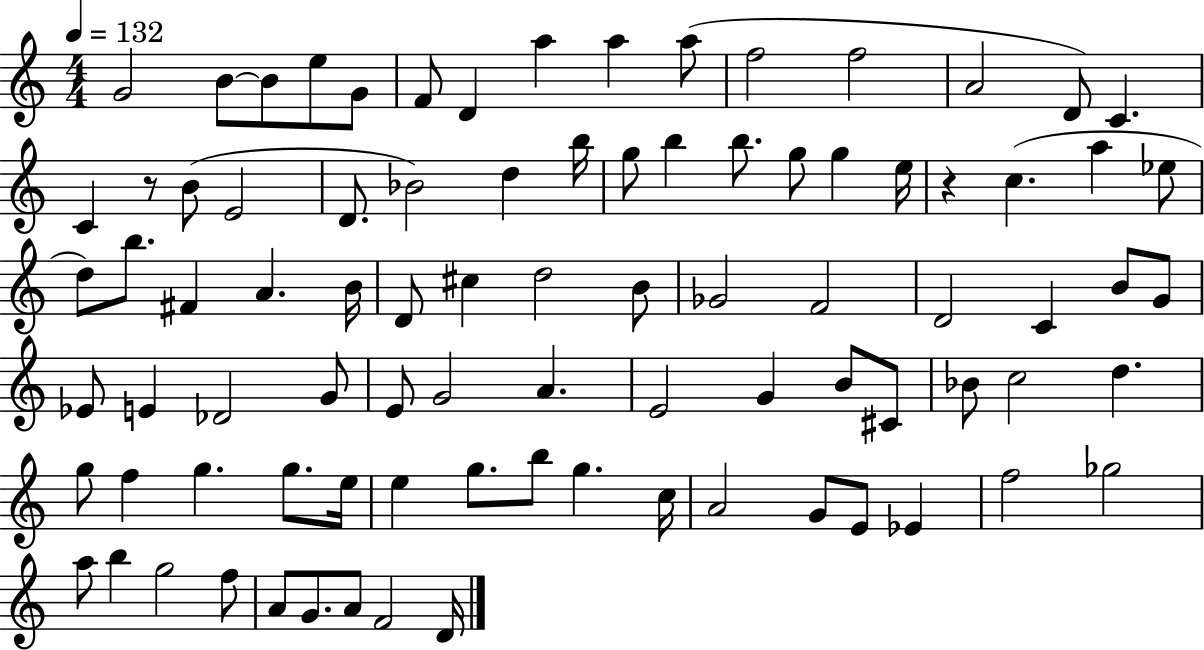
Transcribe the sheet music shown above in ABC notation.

X:1
T:
M:4/4
L:1/8
Q:1/4=132
K:C
G4 B- B e G | F D2 a2 a2 (a | f4 f4 | A4 D) C3 |
C2 z (B E4 | D3/2 _B4) d2 =b/2 | g b2 b3/2 g g2 e/2 | z2 (c3 a2 _e |
d) b3/2 ^F2 A3 B/2 | D ^c2 d4 B | _G4 F4 | D4 C2 B G |
_E =E2 _D4 G | E G4 A3 | E4 G2 B ^C | _B c4 d3 |
g f2 g3 g3/2 e/2 | e2 g3/2 b g3 c/2 | A4 G E _E2 | f4 _g4 |
a b2 g4 f | A G3/2 A F4 D/2 |]